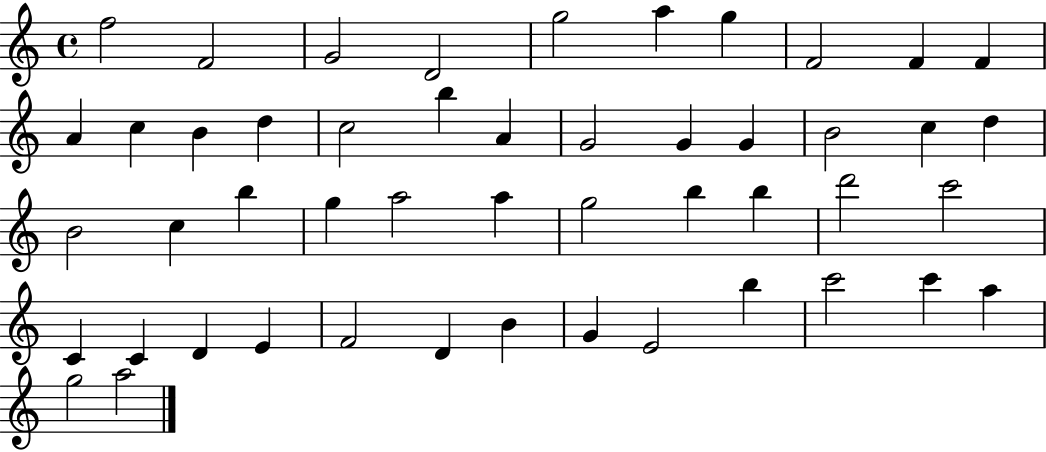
F5/h F4/h G4/h D4/h G5/h A5/q G5/q F4/h F4/q F4/q A4/q C5/q B4/q D5/q C5/h B5/q A4/q G4/h G4/q G4/q B4/h C5/q D5/q B4/h C5/q B5/q G5/q A5/h A5/q G5/h B5/q B5/q D6/h C6/h C4/q C4/q D4/q E4/q F4/h D4/q B4/q G4/q E4/h B5/q C6/h C6/q A5/q G5/h A5/h